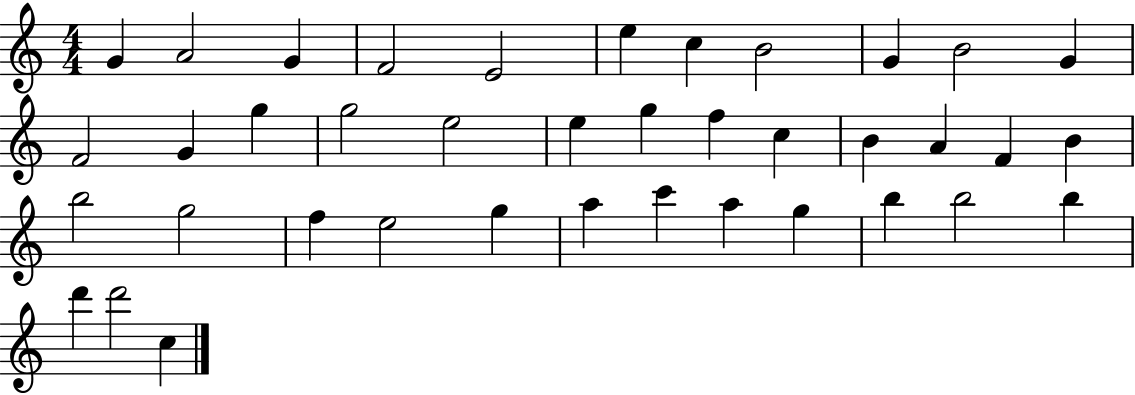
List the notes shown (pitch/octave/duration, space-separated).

G4/q A4/h G4/q F4/h E4/h E5/q C5/q B4/h G4/q B4/h G4/q F4/h G4/q G5/q G5/h E5/h E5/q G5/q F5/q C5/q B4/q A4/q F4/q B4/q B5/h G5/h F5/q E5/h G5/q A5/q C6/q A5/q G5/q B5/q B5/h B5/q D6/q D6/h C5/q